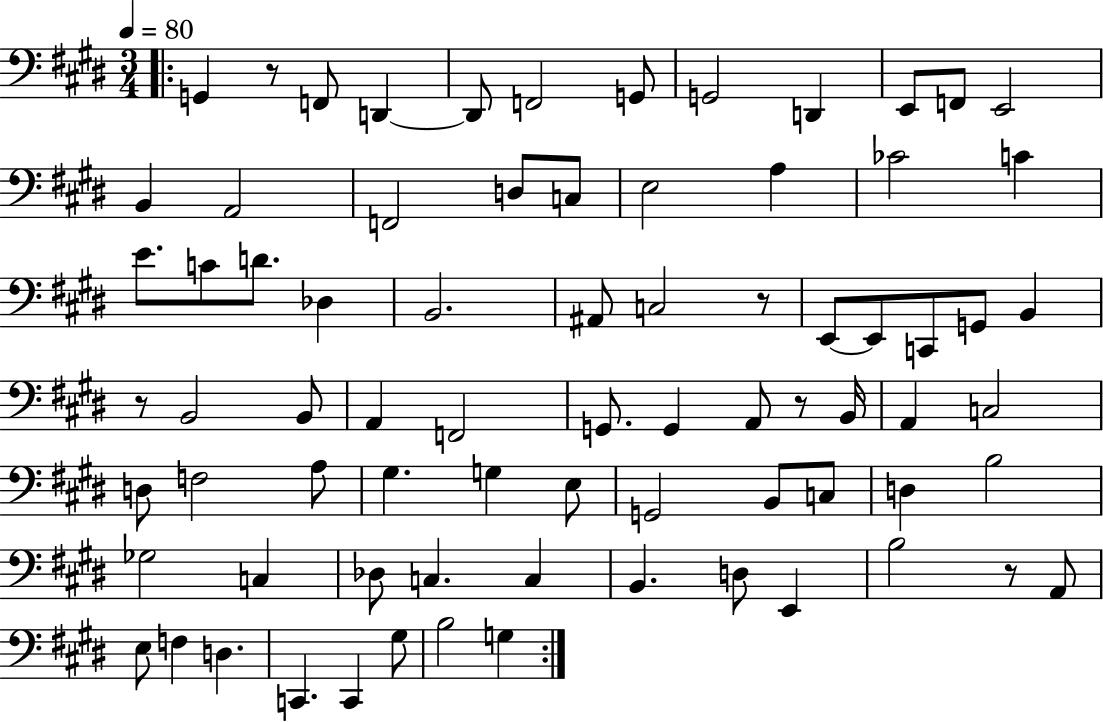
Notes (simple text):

G2/q R/e F2/e D2/q D2/e F2/h G2/e G2/h D2/q E2/e F2/e E2/h B2/q A2/h F2/h D3/e C3/e E3/h A3/q Cb4/h C4/q E4/e. C4/e D4/e. Db3/q B2/h. A#2/e C3/h R/e E2/e E2/e C2/e G2/e B2/q R/e B2/h B2/e A2/q F2/h G2/e. G2/q A2/e R/e B2/s A2/q C3/h D3/e F3/h A3/e G#3/q. G3/q E3/e G2/h B2/e C3/e D3/q B3/h Gb3/h C3/q Db3/e C3/q. C3/q B2/q. D3/e E2/q B3/h R/e A2/e E3/e F3/q D3/q. C2/q. C2/q G#3/e B3/h G3/q